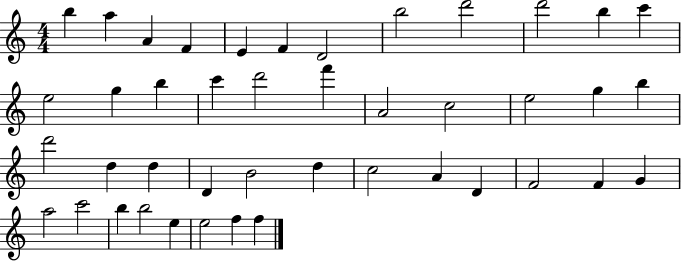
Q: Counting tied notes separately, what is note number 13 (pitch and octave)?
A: E5